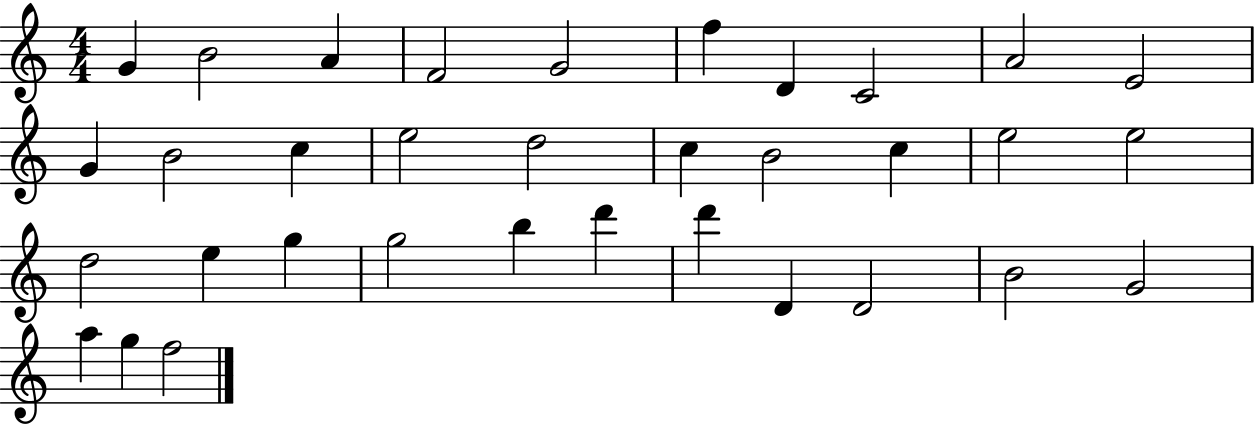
X:1
T:
M:4/4
L:1/8
K:C
G2 B4 A2 | F4 G4 | f2 D2 C4 | A4 E4 |
G2 B4 c2 | e4 d4 | c2 B4 c2 | e4 e4 |
d4 e2 g2 | g4 b2 d'2 | d'2 D2 D4 | B4 G4 |
a2 g2 f4 |]